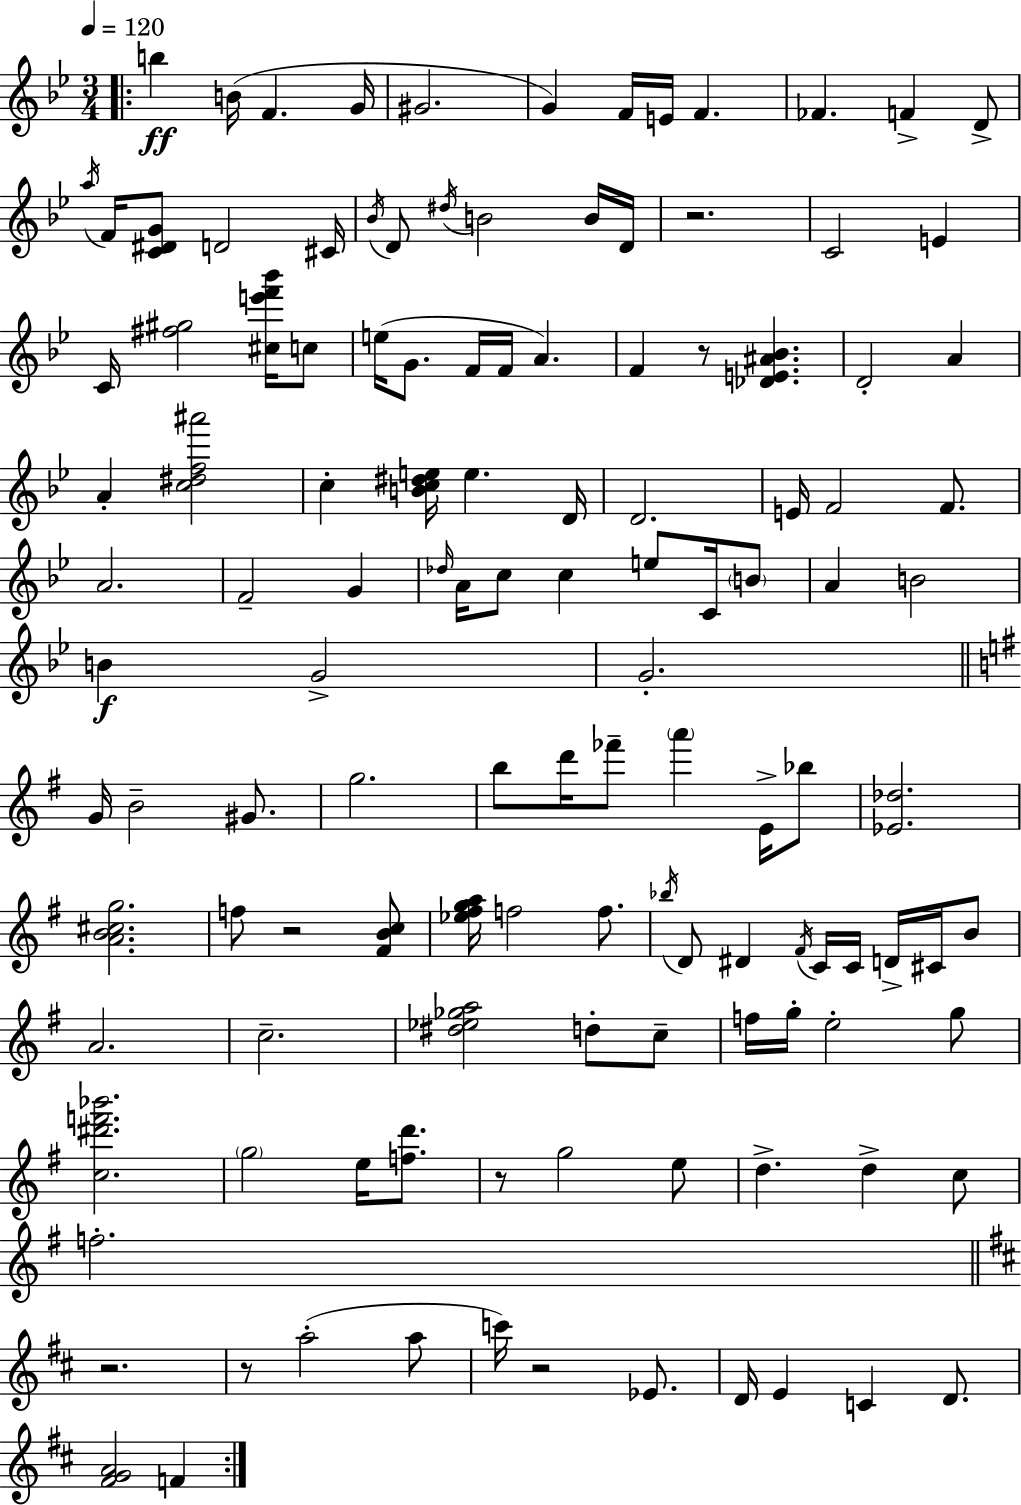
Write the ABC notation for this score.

X:1
T:
M:3/4
L:1/8
Q:1/4=120
K:Bb
|: !ff!=b2 (=B/2 F3 G/2 | ^G6 | G2) F/2 =E/2 F3 | _F3 !accent!=F2 !accent!D |
{/a/2} F/2 [C^DG] =D4 ^C/2 | {/B/2} D {/^d/2} =B4 =B/2 =D/2 | z6 | C4 =E2 |
C/2 [^f^g]4 [^c=e'=f'b']/2 =c | (=e/2 G3/2 F/2 F/2 A3) | F2 z [_D=E^AB]3 | .D4 A2 |
.A2 [c^df^a']4 | .c2 [=Bc^d=e]/2 =e3 =D/2 | D6 | =E/2 F4 F3/2 |
A6 | !tenuto!F4 G2 | {_d/2} A/2 c c2 =e C/2 =B | A2 =B4 |
!f!=B2 !accent!G4 | .G6 ||
K:Em
G/2 !tenuto!B4 ^G3/2 | g6 | b d'/2 !tenuto!_f' a'2 !accent!E/2 _b | [_E_d]6 |
[AB^cg]6 | =f z4 [^FBc] | [_efga]/2 =f4 =f3/2 | {/_b/2} D ^D2 {/F/2} C/2 C/2 !accent!=D/2 ^C/2 =B |
A6 | !tenuto!c6 | [^d_e_ga]4 .=d !tenuto!c | =f/2 .g/2 .e4 g |
[c^d'=f'_b']6 | g4 e/2 [=fd']3/2 | z g4 e | !accent!d3 !accent!d2 c |
.=f6 ||
K:D
z6 | z (.a4 a | =c'/2) z4 _E3/2 | D/2 E2 =C2 D3/2 |
[FGA]4 =F2 :|